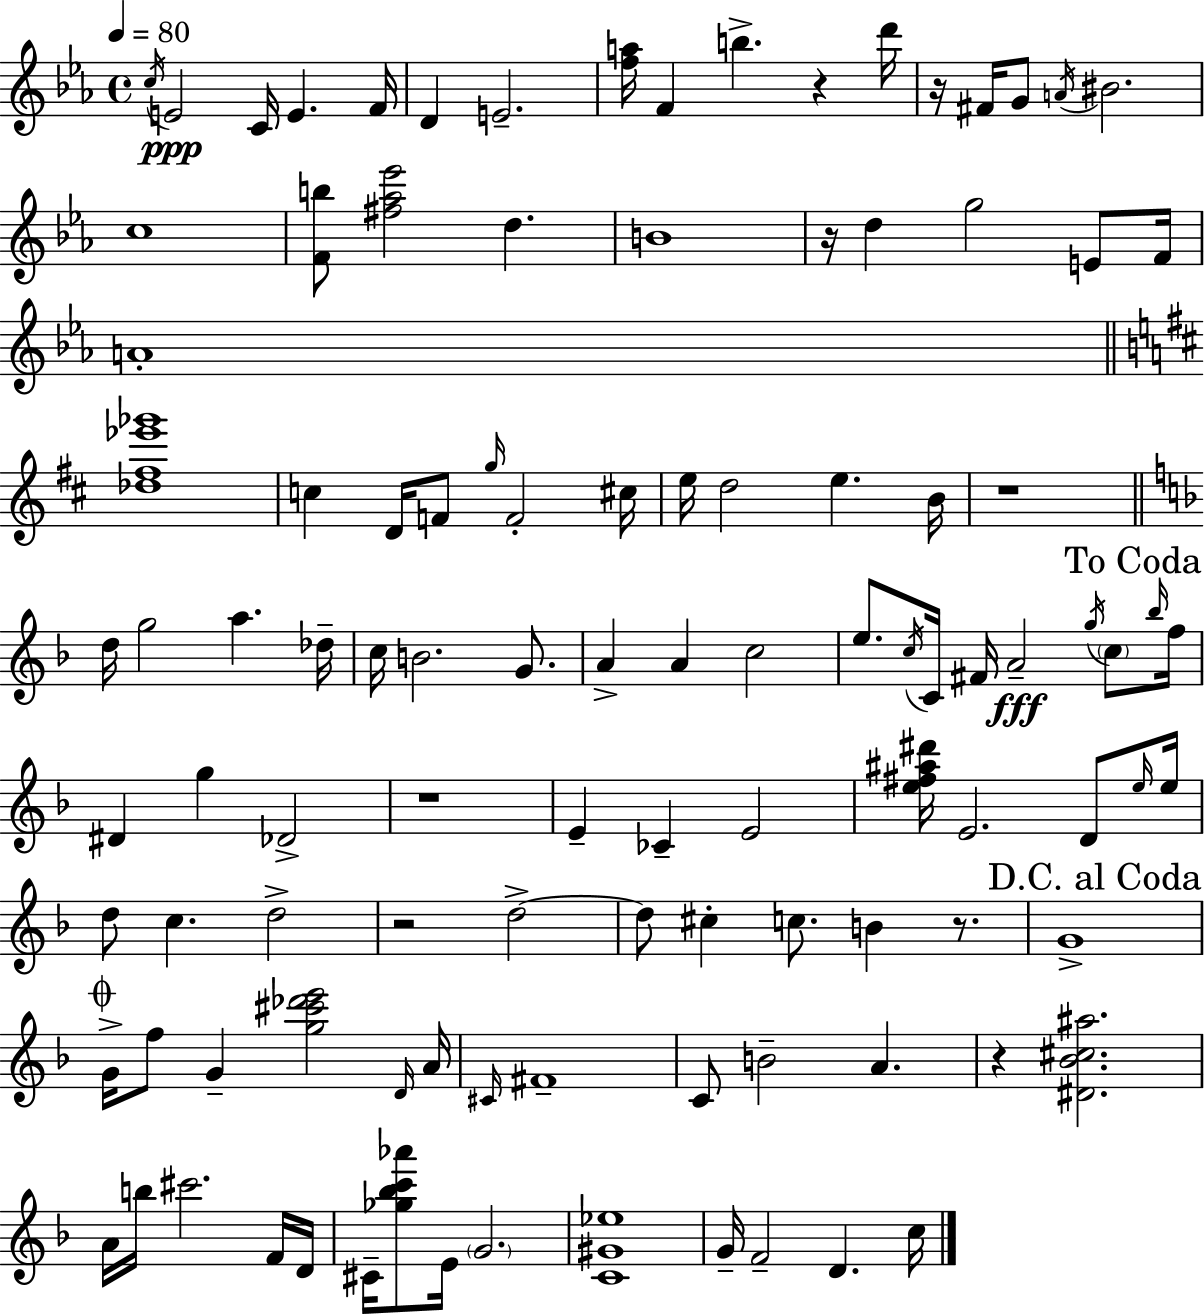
{
  \clef treble
  \time 4/4
  \defaultTimeSignature
  \key ees \major
  \tempo 4 = 80
  \acciaccatura { c''16 }\ppp e'2 c'16 e'4. f'16 | d'4 e'2.-- | <f'' a''>16 f'4 b''4.-> r4 d'''16 | r16 fis'16 g'8 \acciaccatura { a'16 } bis'2. | \break c''1 | <f' b''>8 <fis'' aes'' ees'''>2 d''4. | b'1 | r16 d''4 g''2 e'8 f'16 | \break a'1-. | \bar "||" \break \key d \major <des'' fis'' ees''' ges'''>1 | c''4 d'16 f'8 \grace { g''16 } f'2-. cis''16 | e''16 d''2 e''4. b'16 | r1 | \break \bar "||" \break \key d \minor d''16 g''2 a''4. des''16-- | c''16 b'2. g'8. | a'4-> a'4 c''2 | e''8. \acciaccatura { c''16 } c'16 fis'16 a'2--\fff \acciaccatura { g''16 } \parenthesize c''8 \grace { bes''16 } f''16 | \break \once \override Score.RehearsalMark.break-visibility = #begin-of-line-invisible \once \override Score.RehearsalMark.self-alignment-X = #RIGHT \mark "To Coda" dis'4 g''4 des'2-> | r1 | e'4-- ces'4-- e'2 | <e'' fis'' ais'' dis'''>16 e'2. d'8 \grace { e''16 } e''16 | \break d''8 c''4. d''2-> | r2 d''2->~ | d''8 cis''4-. c''8. b'4 r8. | g'1-> | \break \once \override Score.RehearsalMark.break-visibility = #begin-of-line-invisible \once \override Score.RehearsalMark.self-alignment-X = #RIGHT \mark "D.C. al Coda" <>^\markup { \musicglyph "scripts.coda" } g'16-> f''8 g'4-- <g'' cis''' des''' e'''>2 \grace { d'16 } a'16 | \grace { cis'16 } fis'1-- | c'8 b'2-- a'4. | r4 <dis' bes' cis'' ais''>2. | \break a'16 b''16 cis'''2. f'16 d'16 | cis'16-- <ges'' bes'' c''' aes'''>8 e'16 \parenthesize g'2. | <c' gis' ees''>1 | g'16-- f'2-- d'4. c''16 | \break \bar "|."
}